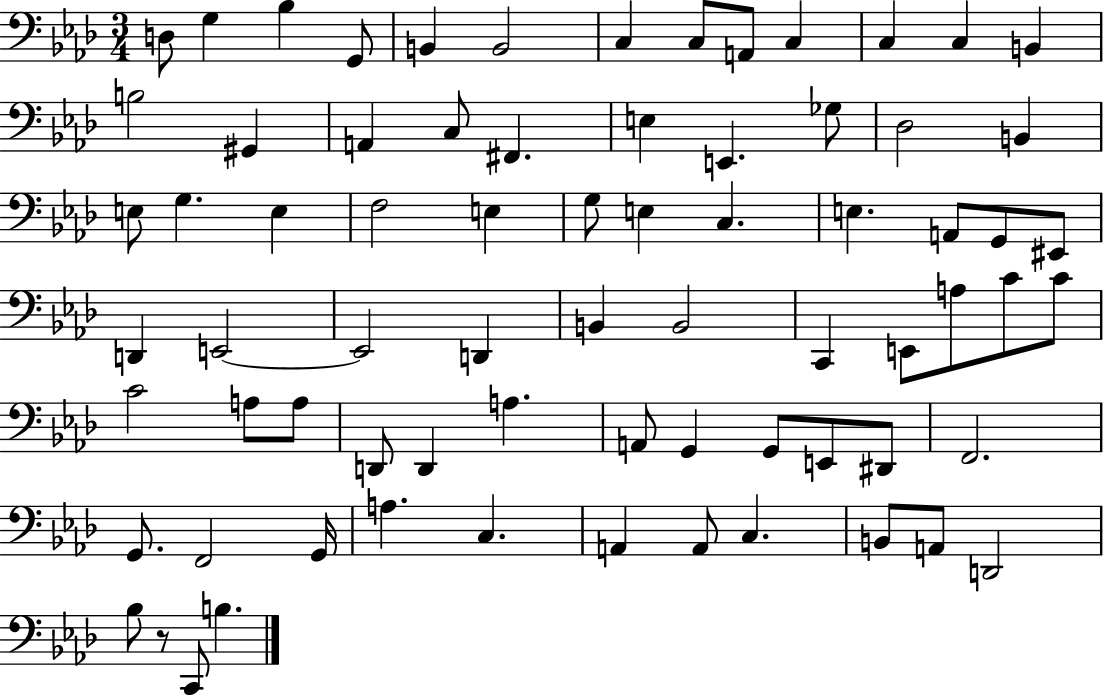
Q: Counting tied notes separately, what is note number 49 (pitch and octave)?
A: A3